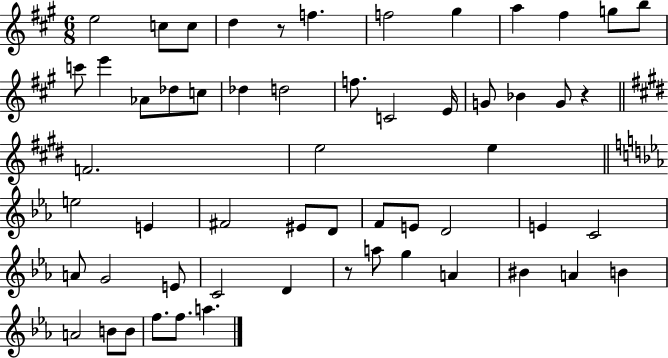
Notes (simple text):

E5/h C5/e C5/e D5/q R/e F5/q. F5/h G#5/q A5/q F#5/q G5/e B5/e C6/e E6/q Ab4/e Db5/e C5/e Db5/q D5/h F5/e. C4/h E4/s G4/e Bb4/q G4/e R/q F4/h. E5/h E5/q E5/h E4/q F#4/h E#4/e D4/e F4/e E4/e D4/h E4/q C4/h A4/e G4/h E4/e C4/h D4/q R/e A5/e G5/q A4/q B#4/q A4/q B4/q A4/h B4/e B4/e F5/e. F5/e. A5/q.